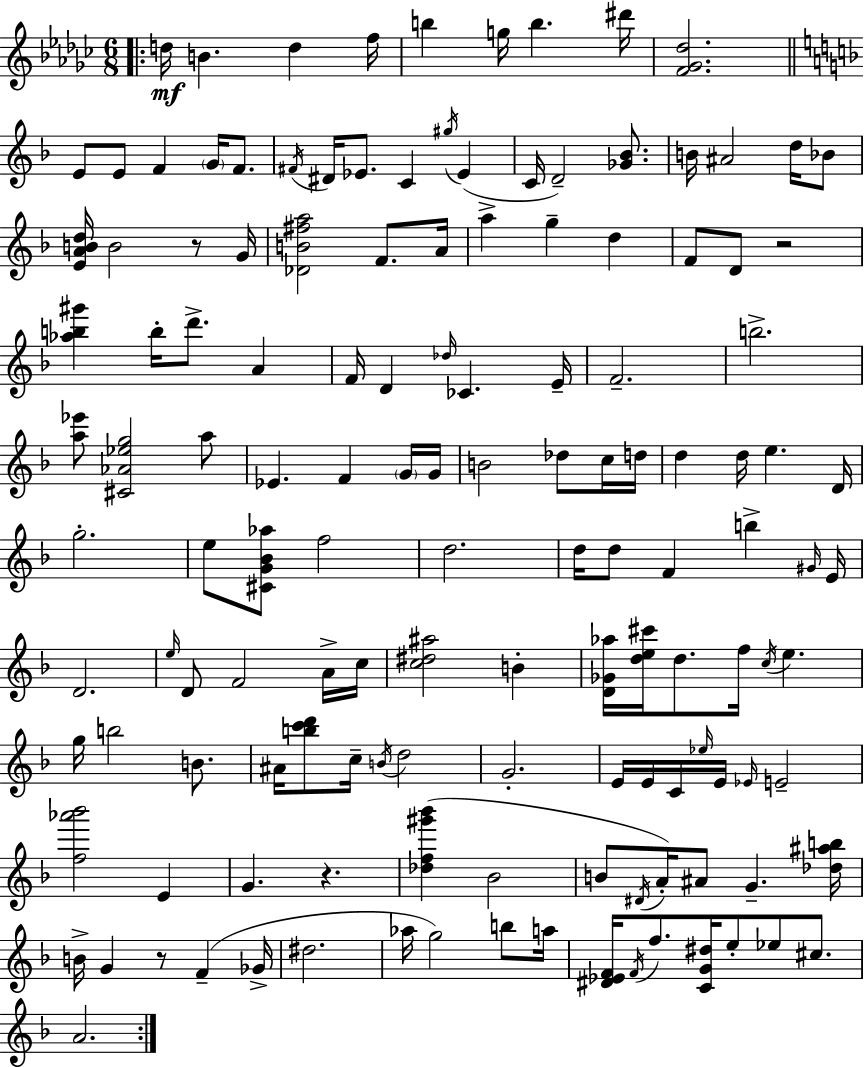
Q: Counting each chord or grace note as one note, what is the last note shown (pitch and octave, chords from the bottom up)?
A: A4